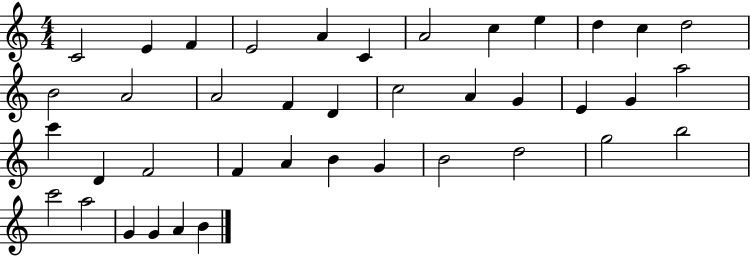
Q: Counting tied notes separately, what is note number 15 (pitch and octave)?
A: A4